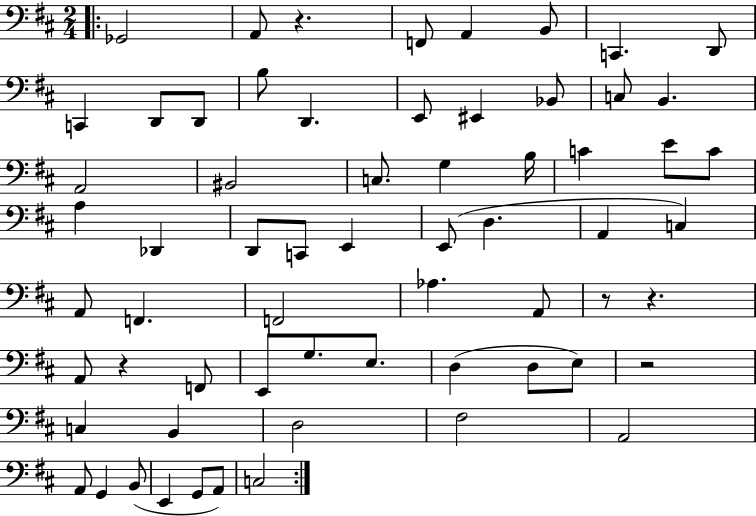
X:1
T:
M:2/4
L:1/8
K:D clef=bass
|: _G,,4 | A,, z3 | =F,, A,,2 B,, | =C,,3 D,, |
=C,,2 D,, D,, | B, D,,3 | E,, ^E,,2 _B,, | =C, B,,3 |
A,,4 | ^B,,4 | =C,3/2 G,2 B,/2 | =C2 E =C |
A,2 _D,,2 | D,, =C,, E,,2 | (E,, D,3 | A,,2 =C,2) |
A,, =F,,3 | =F,,4 | _A,3 =A,, | z z3 |
A,, z2 =F,, | E,, G,3/2 E,3/2 | (D,2 D, E,) | z4 |
=C,2 B,,2 | D,4 | F,4 | A,,4 |
A,, G,,2 (B,, | E,,2 G,, A,,) | =C,4 :|